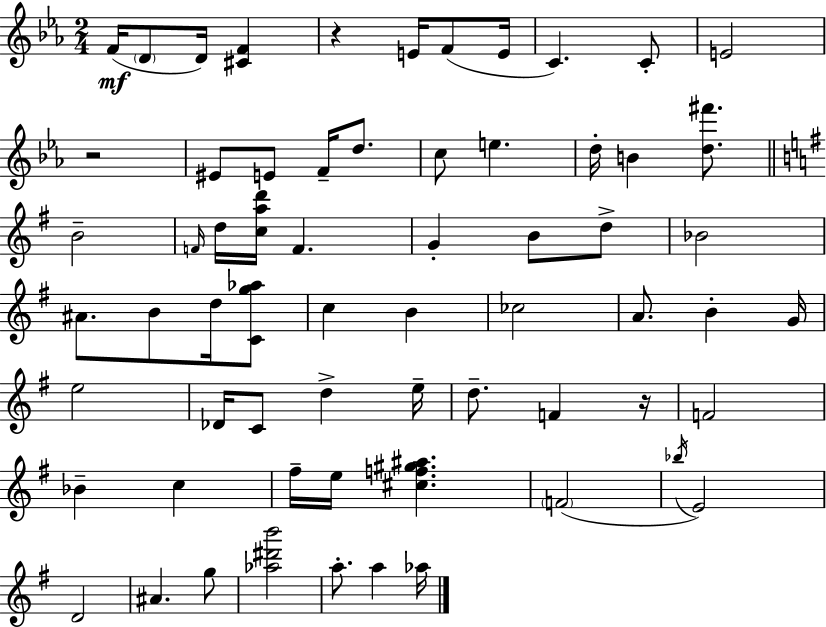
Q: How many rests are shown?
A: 3